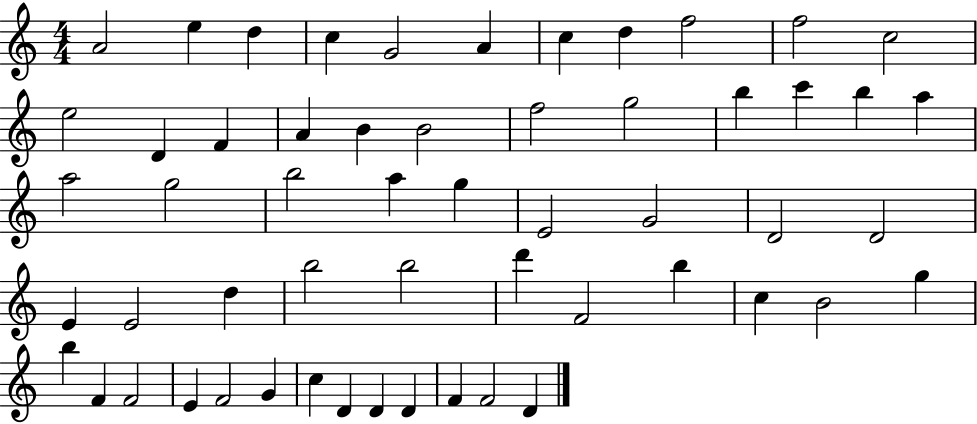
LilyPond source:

{
  \clef treble
  \numericTimeSignature
  \time 4/4
  \key c \major
  a'2 e''4 d''4 | c''4 g'2 a'4 | c''4 d''4 f''2 | f''2 c''2 | \break e''2 d'4 f'4 | a'4 b'4 b'2 | f''2 g''2 | b''4 c'''4 b''4 a''4 | \break a''2 g''2 | b''2 a''4 g''4 | e'2 g'2 | d'2 d'2 | \break e'4 e'2 d''4 | b''2 b''2 | d'''4 f'2 b''4 | c''4 b'2 g''4 | \break b''4 f'4 f'2 | e'4 f'2 g'4 | c''4 d'4 d'4 d'4 | f'4 f'2 d'4 | \break \bar "|."
}